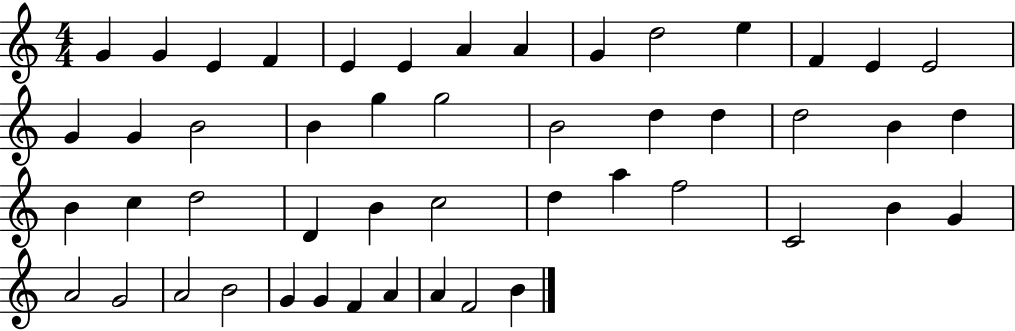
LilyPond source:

{
  \clef treble
  \numericTimeSignature
  \time 4/4
  \key c \major
  g'4 g'4 e'4 f'4 | e'4 e'4 a'4 a'4 | g'4 d''2 e''4 | f'4 e'4 e'2 | \break g'4 g'4 b'2 | b'4 g''4 g''2 | b'2 d''4 d''4 | d''2 b'4 d''4 | \break b'4 c''4 d''2 | d'4 b'4 c''2 | d''4 a''4 f''2 | c'2 b'4 g'4 | \break a'2 g'2 | a'2 b'2 | g'4 g'4 f'4 a'4 | a'4 f'2 b'4 | \break \bar "|."
}